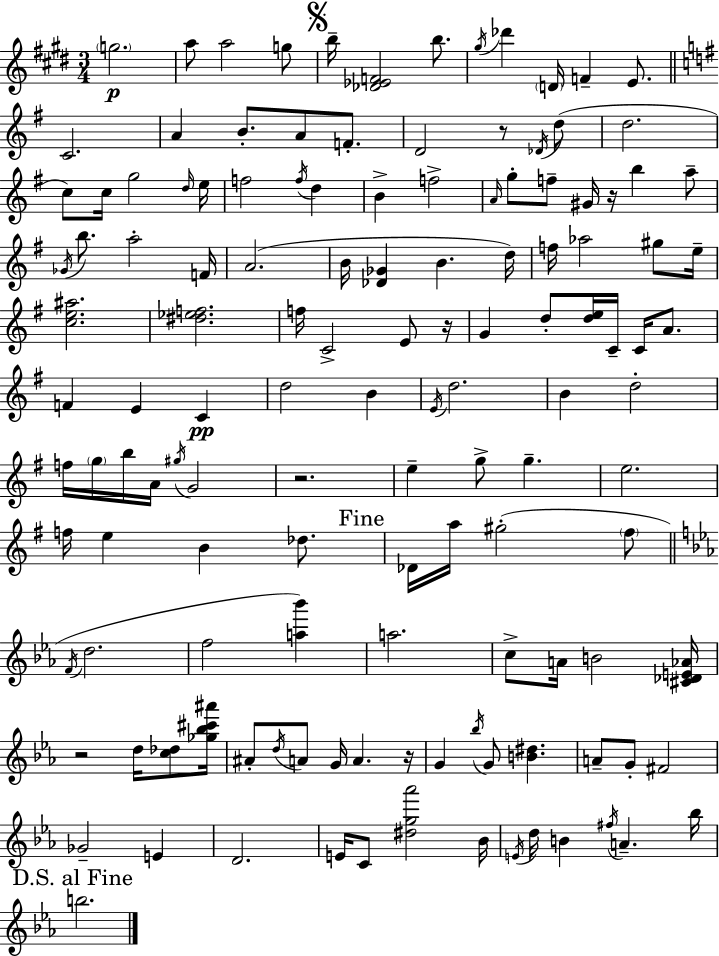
{
  \clef treble
  \numericTimeSignature
  \time 3/4
  \key e \major
  \parenthesize g''2.\p | a''8 a''2 g''8 | \mark \markup { \musicglyph "scripts.segno" } b''16-- <des' ees' f'>2 b''8. | \acciaccatura { gis''16 } des'''4 \parenthesize d'16 f'4-- e'8. | \break \bar "||" \break \key g \major c'2. | a'4 b'8.-. a'8 f'8.-. | d'2 r8 \acciaccatura { des'16 } d''8( | d''2. | \break c''8) c''16 g''2 \grace { d''16 } e''16 | f''2 \acciaccatura { f''16 } d''4 | b'4-> f''2-> | \grace { a'16 } g''8-. f''8-- gis'16 r16 b''4 a''8-- | \break \acciaccatura { ges'16 } b''8. a''2-. f'16 | a'2.( | b'16 <des' ges'>4 b'4. d''16) | f''16 aes''2 gis''8 e''16-- | \break <c'' e'' ais''>2. | <dis'' ees'' f''>2. | f''16 c'2-> e'8 r16 | g'4 d''8-. <d'' e''>16 c'16-- c'16 a'8. | \break f'4 e'4 c'4\pp | d''2 b'4 | \acciaccatura { e'16 } d''2. | b'4 d''2-. | \break f''16 \parenthesize g''16 b''16 a'16 \acciaccatura { gis''16 } g'2 | r2. | e''4-- g''8-> g''4.-- | e''2. | \break f''16 e''4 b'4 des''8. | \once \override Score.RehearsalMark.break-visibility = #begin-of-line-invisible \once \override Score.RehearsalMark.self-alignment-X = #RIGHT \mark "Fine" des'16 a''16 gis''2-.( \parenthesize fis''8 | \bar "||" \break \key ees \major \acciaccatura { f'16 } d''2. | f''2 <a'' bes'''>4) | a''2. | c''8-> a'16 b'2 <cis' des' e' aes'>16 | \break r2 d''16 <c'' des''>8 <ges'' bes'' cis''' ais'''>16 | ais'8-. \acciaccatura { d''16 } a'8 g'16 a'4. r16 | g'4 \acciaccatura { bes''16 } g'8 <b' dis''>4. | a'8-- g'8-. fis'2 | \break ges'2-- e'4 | d'2. | e'16 c'8 <dis'' g'' aes'''>2 bes'16 | \acciaccatura { e'16 } d''16 b'4 \acciaccatura { fis''16 } a'4.-- bes''16 | \break b''2. | \once \override Score.RehearsalMark.break-visibility = #begin-of-line-invisible \once \override Score.RehearsalMark.self-alignment-X = #RIGHT \mark "D.S. al Fine" \bar "|."
}